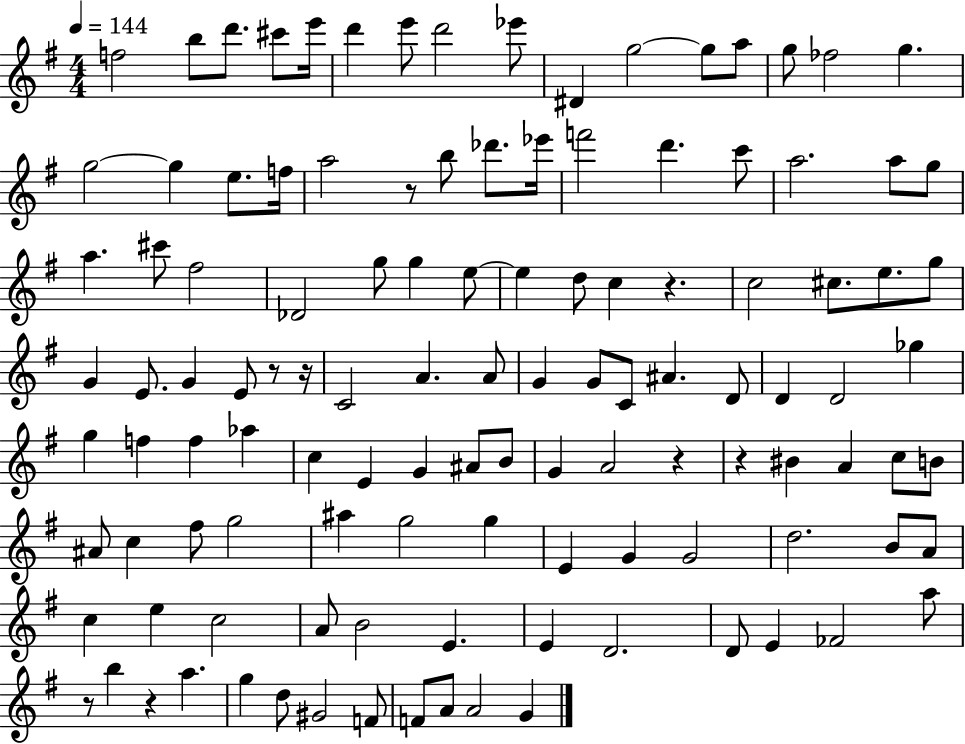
X:1
T:
M:4/4
L:1/8
Q:1/4=144
K:G
=f4 b d'3/2 ^c' e'/2 | d'2 e' d'4 _e' | ^D2 g4- g a | g _f4 g3 |
g4- g2 e3/2 =f/2 | a4 z b _d'3/2 _e'/2 | =f'4 d'3 c' | a6 a g |
a3 ^c' f4 | _D4 g g2 e- | e2 d c2 z3 | c4 ^c3/2 e3/2 g |
G2 E3/2 G2 E z z/2 | C4 A3 A | G2 G C ^A3 D | D2 D4 _g2 |
g2 =f2 =f2 _a2 | c2 E2 G2 ^A B | G2 A4 z2 | z2 ^B2 A2 c =B |
^A c2 f g4 | ^a2 g4 g2 | E2 G2 G4 | d6 B A |
c2 e2 c4 | A B4 E3 | E2 D6 | D E2 _F4 a |
z b2 z2 a3 | g2 d ^G4 =F | =F A A4 G2 |]